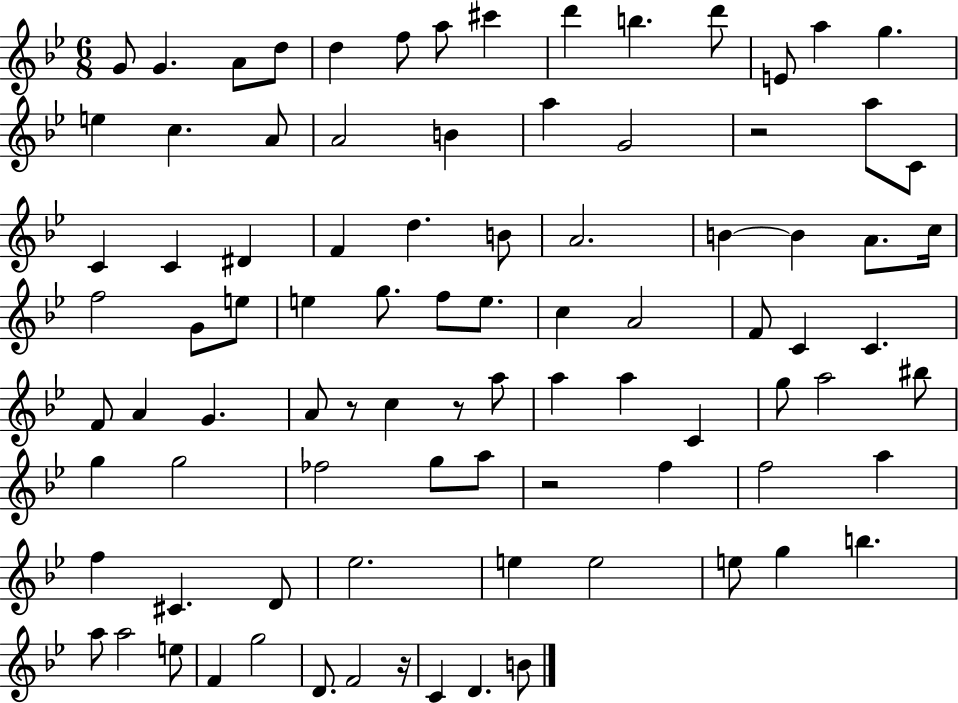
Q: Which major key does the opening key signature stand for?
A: Bb major